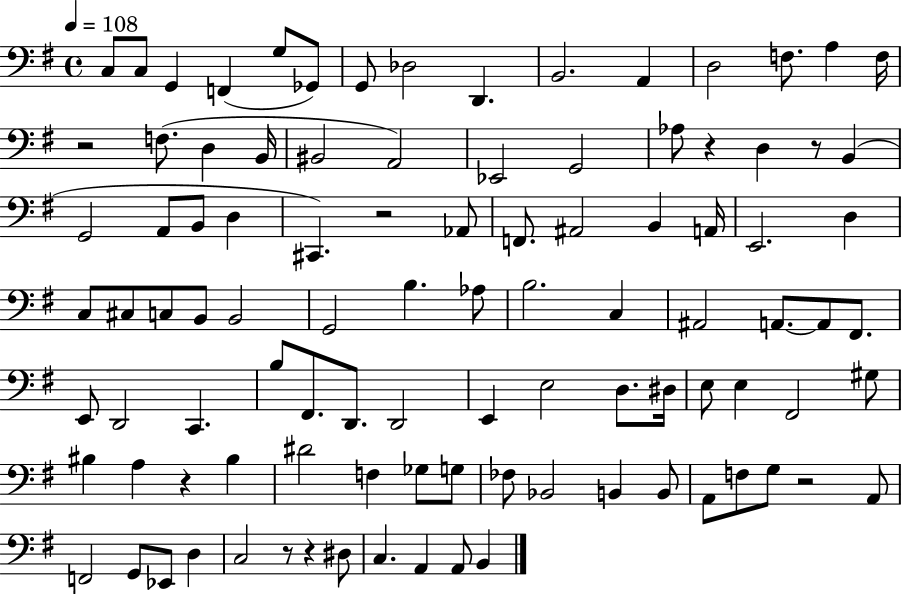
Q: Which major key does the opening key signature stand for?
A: G major